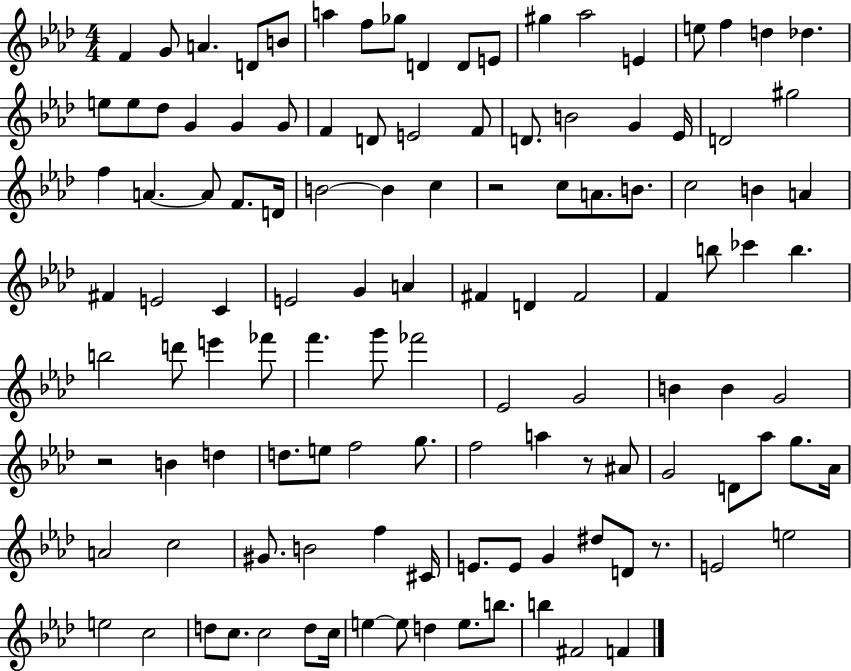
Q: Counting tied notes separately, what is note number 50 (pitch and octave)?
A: E4